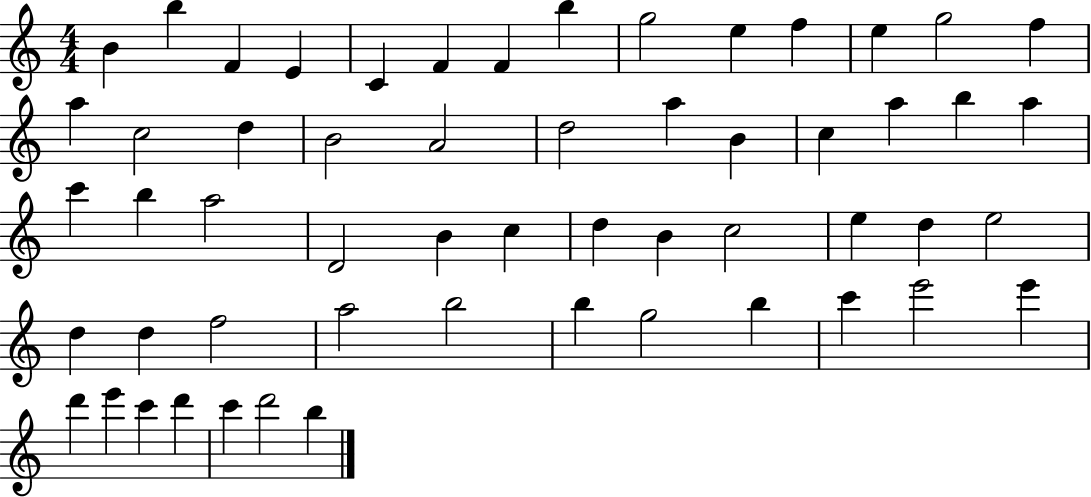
{
  \clef treble
  \numericTimeSignature
  \time 4/4
  \key c \major
  b'4 b''4 f'4 e'4 | c'4 f'4 f'4 b''4 | g''2 e''4 f''4 | e''4 g''2 f''4 | \break a''4 c''2 d''4 | b'2 a'2 | d''2 a''4 b'4 | c''4 a''4 b''4 a''4 | \break c'''4 b''4 a''2 | d'2 b'4 c''4 | d''4 b'4 c''2 | e''4 d''4 e''2 | \break d''4 d''4 f''2 | a''2 b''2 | b''4 g''2 b''4 | c'''4 e'''2 e'''4 | \break d'''4 e'''4 c'''4 d'''4 | c'''4 d'''2 b''4 | \bar "|."
}